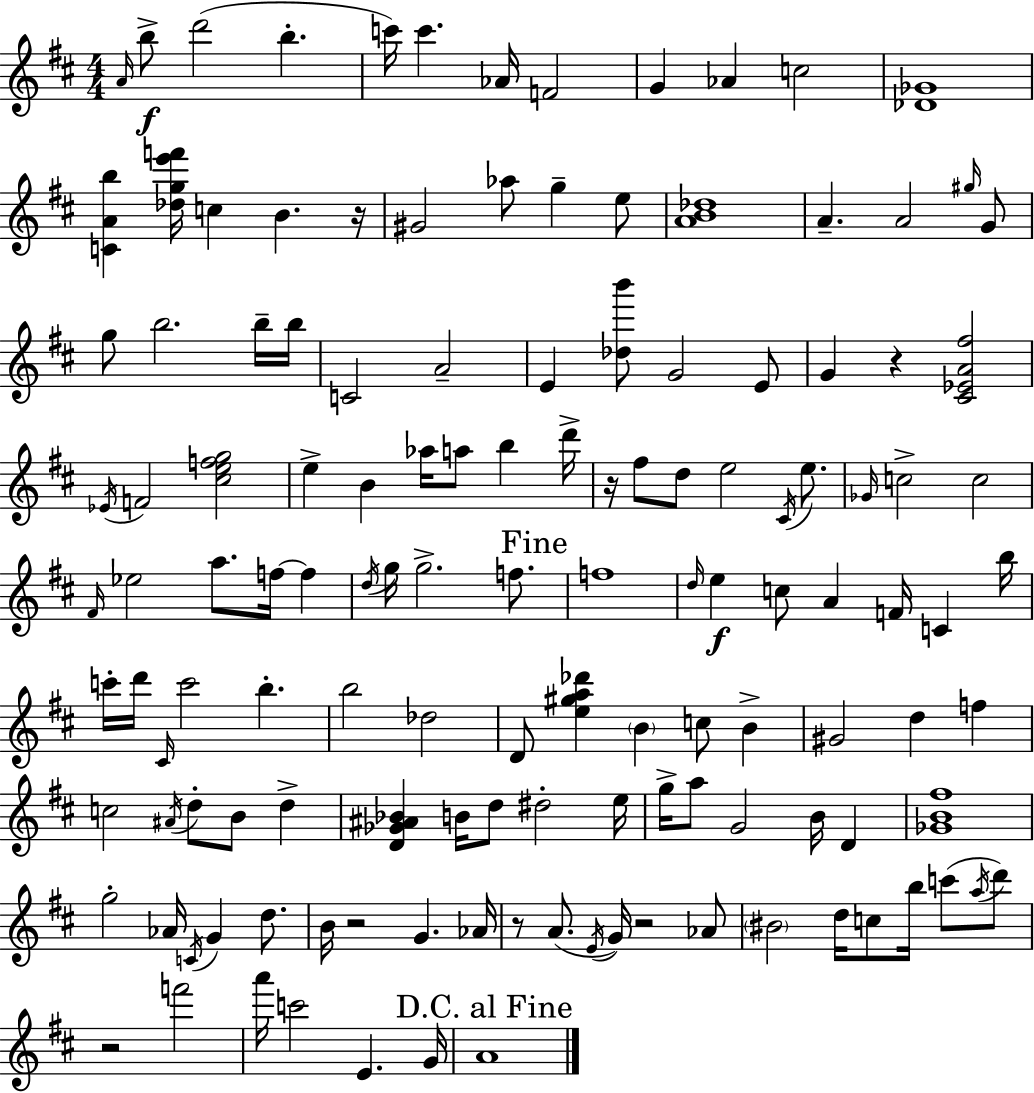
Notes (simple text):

{A4/s} B5/e D6/h B5/q. C6/s C6/q. Ab4/s F4/h G4/q Ab4/q C5/h [Db4,Gb4]/w [C4,A4,B5]/q [Db5,G5,E6,F6]/s C5/q B4/q. R/s G#4/h Ab5/e G5/q E5/e [A4,B4,Db5]/w A4/q. A4/h {G#5/s} G4/e G5/e B5/h. B5/s B5/s C4/h A4/h E4/q [Db5,B6]/e G4/h E4/e G4/q R/q [C#4,Eb4,A4,F#5]/h {Eb4/s} F4/h [C#5,E5,F5,G5]/h E5/q B4/q Ab5/s A5/e B5/q D6/s R/s F#5/e D5/e E5/h {C#4/s} E5/e. {Gb4/s} C5/h C5/h {F#4/s} Eb5/h A5/e. F5/s F5/q {D5/s} G5/s G5/h. F5/e. F5/w {D5/s} E5/q C5/e A4/q F4/s C4/q B5/s C6/s D6/s {C#4/s} C6/h B5/q. B5/h Db5/h D4/e [E5,G#5,A5,Db6]/q B4/q C5/e B4/q G#4/h D5/q F5/q C5/h {A#4/s} D5/e B4/e D5/q [D4,Gb4,A#4,Bb4]/q B4/s D5/e D#5/h E5/s G5/s A5/e G4/h B4/s D4/q [Gb4,B4,F#5]/w G5/h Ab4/s {C4/s} G4/q D5/e. B4/s R/h G4/q. Ab4/s R/e A4/e. {E4/s} G4/s R/h Ab4/e B#4/h D5/s C5/e B5/s C6/e {A5/s} D6/e R/h F6/h A6/s C6/h E4/q. G4/s A4/w